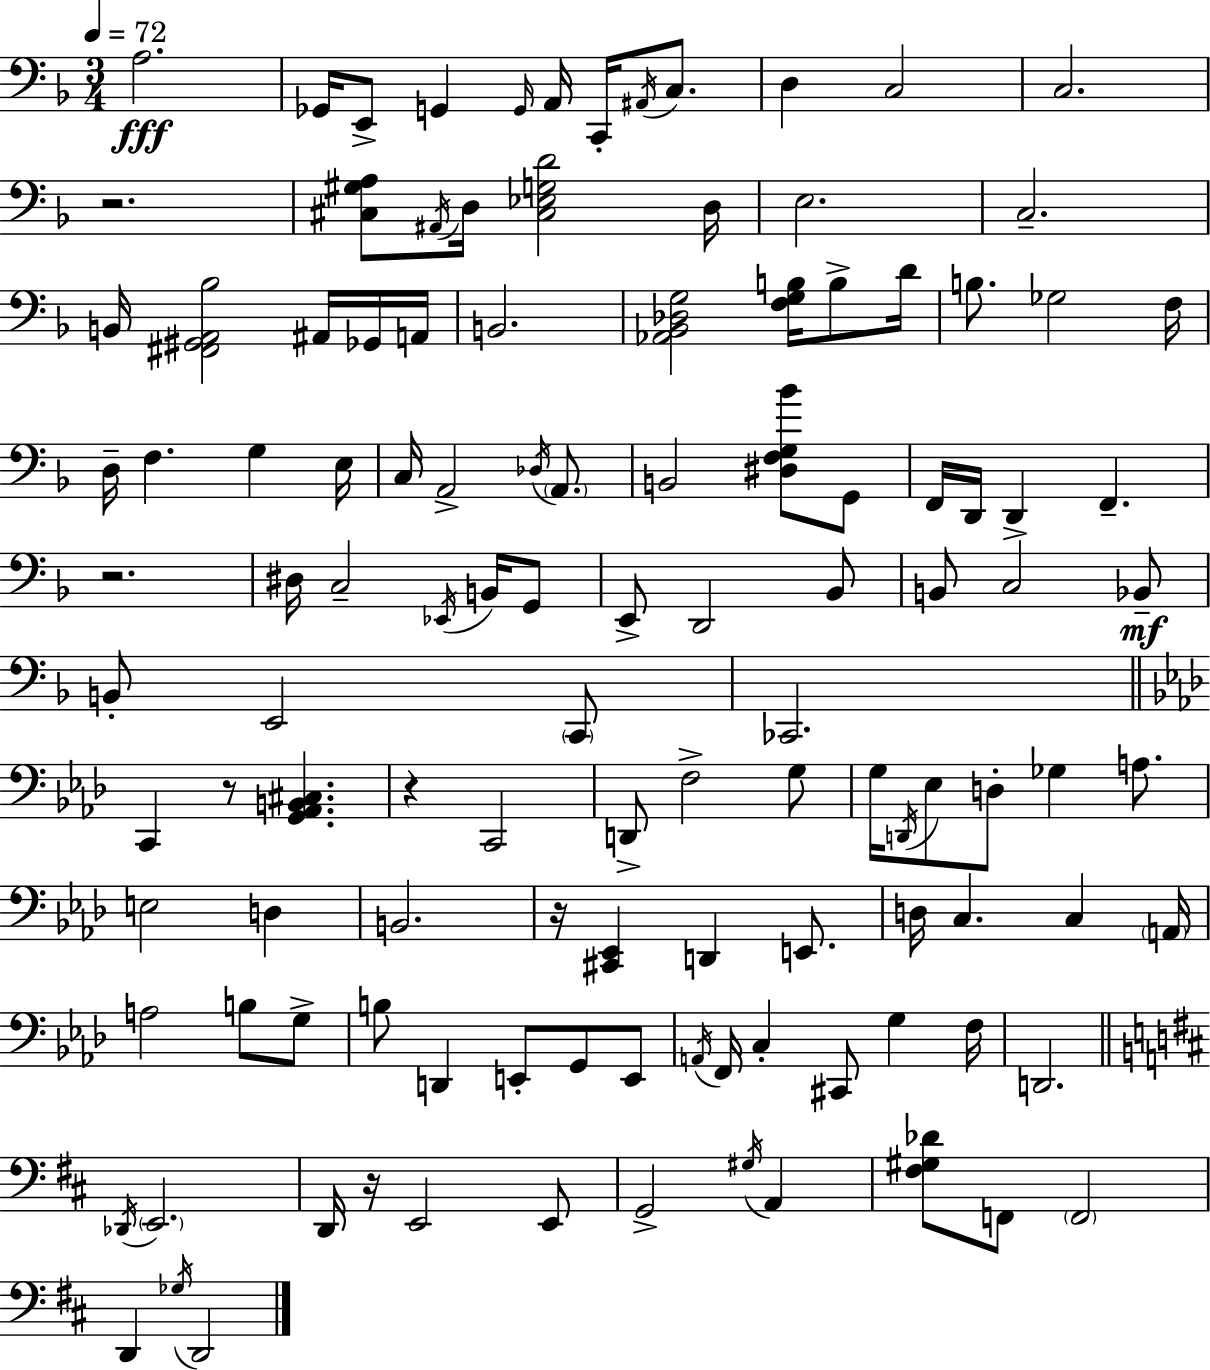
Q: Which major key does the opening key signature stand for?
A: F major